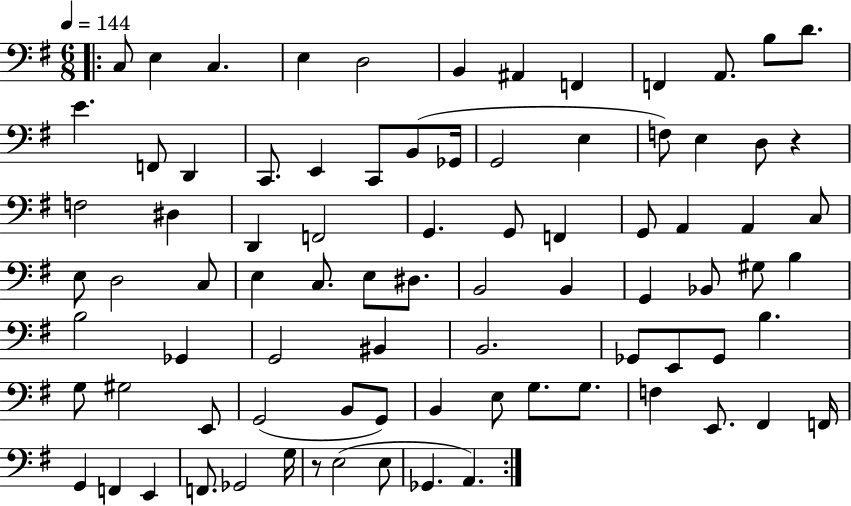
X:1
T:
M:6/8
L:1/8
Q:1/4=144
K:G clef=bass
|: C, E,2 C,3 | E,2 D,4 | B,,2 ^A,,2 =F,,2 | =F,,2 A,,3/2 B, D3/2 |
E3 =F,, D,,2 | C,,3/2 E,,2 C,, (B,, _G,,/2 | G,,4 E,2 | =F,) E,2 D, z2 |
=F,4 ^D,2 | D,,2 =F,,4 | G,,3 G,, =F,,2 | G,, A,,2 A,,2 C, |
E, D,4 C, | E,2 C,3/2 E, ^D,3/2 | B,,4 B,,2 | G,,2 _B,, ^G, =B,2 |
B,4 _G,,2 | G,,4 ^B,,2 | B,,6 | _G,, E,, _G,, B,3 |
G, ^G,4 E,, | (G,,4 B,, G,,) | B,,2 E, G,3/2 G,3/2 | =F,2 E,,3/2 ^F,,2 =F,,/2 |
G,,2 =F,,2 E,,2 | =F,,3/2 _G,,4 =G,/2 | z (E,4 E, | _G,,3 A,,3) :|